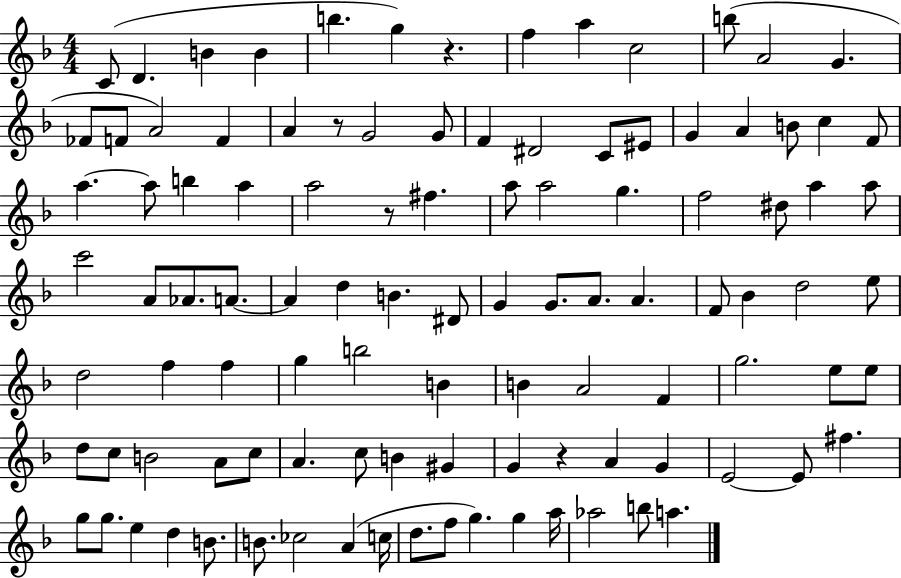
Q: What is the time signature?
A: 4/4